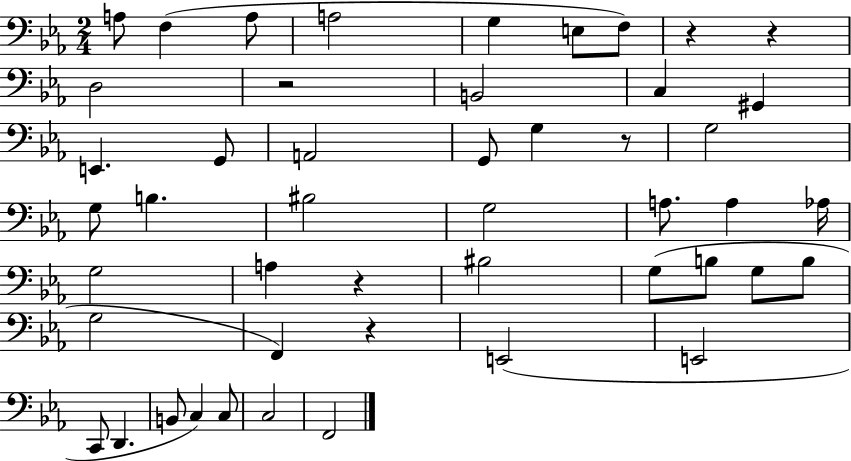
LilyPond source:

{
  \clef bass
  \numericTimeSignature
  \time 2/4
  \key ees \major
  a8 f4( a8 | a2 | g4 e8 f8) | r4 r4 | \break d2 | r2 | b,2 | c4 gis,4 | \break e,4. g,8 | a,2 | g,8 g4 r8 | g2 | \break g8 b4. | bis2 | g2 | a8. a4 aes16 | \break g2 | a4 r4 | bis2 | g8( b8 g8 b8 | \break g2 | f,4) r4 | e,2( | e,2 | \break c,8 d,4. | b,8 c4) c8 | c2 | f,2 | \break \bar "|."
}